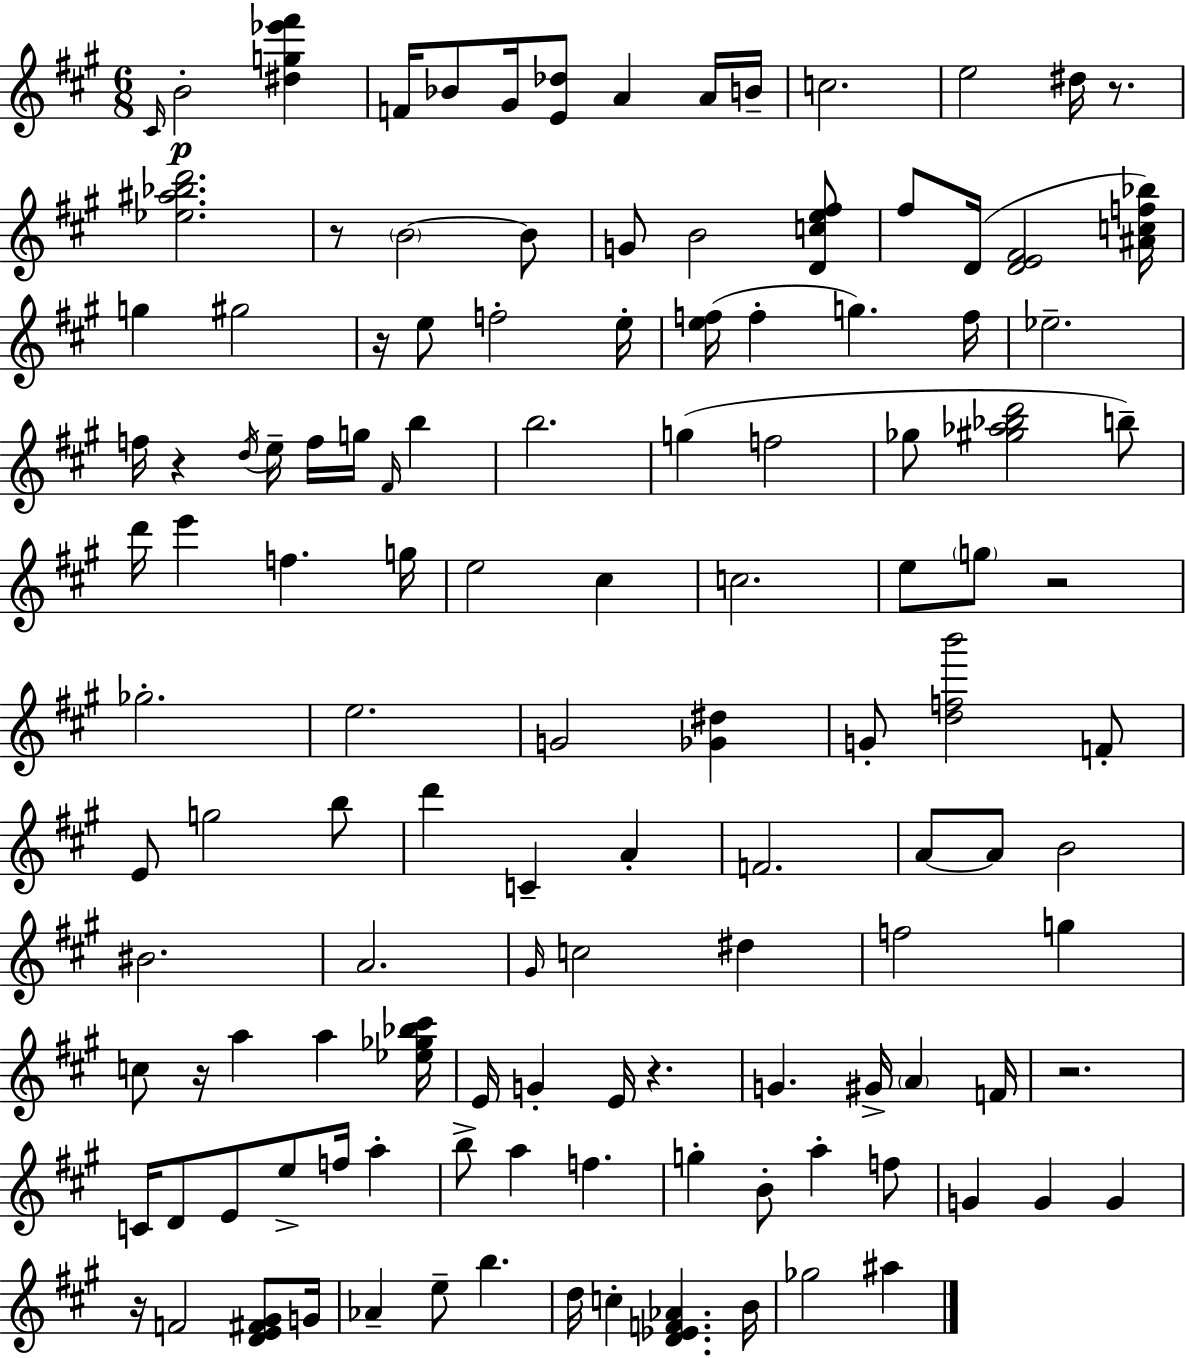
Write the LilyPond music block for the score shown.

{
  \clef treble
  \numericTimeSignature
  \time 6/8
  \key a \major
  \grace { cis'16 }\p b'2-. <dis'' g'' ees''' fis'''>4 | f'16 bes'8 gis'16 <e' des''>8 a'4 a'16 b'16-- | c''2. | e''2 dis''16 r8. | \break <ees'' ais'' bes'' d'''>2. | r8 \parenthesize b'2~ b'8 | g'8 b'2 <d' c'' e'' fis''>8 | fis''8 d'16( <d' e' fis'>2 <ais' c'' f'' bes''>16) | \break g''4 gis''2 | r16 e''8 f''2-. e''16-. | <e'' f''>16( f''4-. g''4.) f''16 | ees''2.-- | \break f''16 r4 \acciaccatura { d''16 } e''16-- f''16 g''16 \grace { fis'16 } b''4 | b''2. | g''4( f''2 | ges''8 <gis'' aes'' bes'' d'''>2 b''8--) | \break d'''16 e'''4 f''4. g''16 | e''2 cis''4 | c''2. | e''8 \parenthesize g''8 r2 | \break ges''2.-. | e''2. | g'2 <ges' dis''>4 | g'8-. <d'' f'' b'''>2 f'8-. | \break e'8 g''2 b''8 | d'''4 c'4-- a'4-. | f'2. | a'8~ a'8 b'2 | \break bis'2. | a'2. | \grace { gis'16 } c''2 dis''4 | f''2 g''4 | \break c''8 r16 a''4 a''4 <ees'' ges'' bes'' cis'''>16 | e'16 g'4-. e'16 r4. | g'4. gis'16-> \parenthesize a'4 f'16 | r2. | \break c'16 d'8 e'8 e''8-> f''16 a''4-. | b''8-> a''4 f''4. | g''4-. b'8-. a''4-. f''8 | g'4 g'4 g'4 | \break r16 f'2 <d' e' fis' gis'>8 g'16 | aes'4-- e''8-- b''4. | d''16 c''4-. <d' ees' f' aes'>4. b'16 | ges''2 ais''4 | \break \bar "|."
}